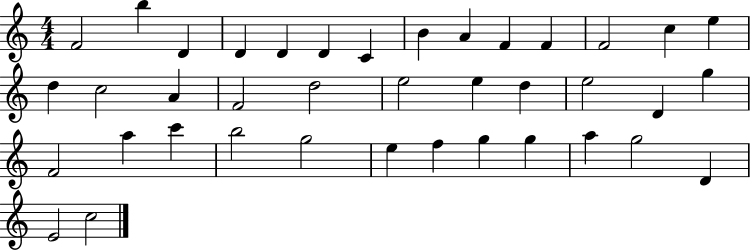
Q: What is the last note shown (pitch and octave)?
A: C5